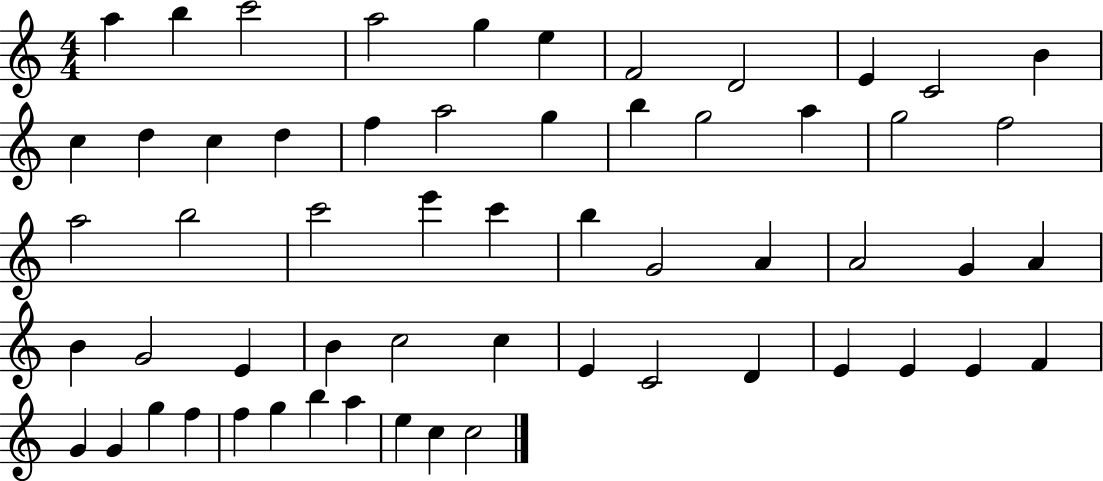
X:1
T:
M:4/4
L:1/8
K:C
a2 b2 c'4 | a4 g2 e2 | F4 D4 | E2 C4 B2 |
c2 d2 c2 d2 | f2 a4 g2 | b2 g4 a2 | g4 f4 |
a4 b4 | c'4 e'2 c'2 | b2 G4 A2 | A4 G2 A2 |
B2 G4 E2 | B2 c4 c2 | E2 C4 D2 | E2 E2 E2 F2 |
G2 G2 g2 f2 | f2 g2 b2 a2 | e2 c2 c4 |]